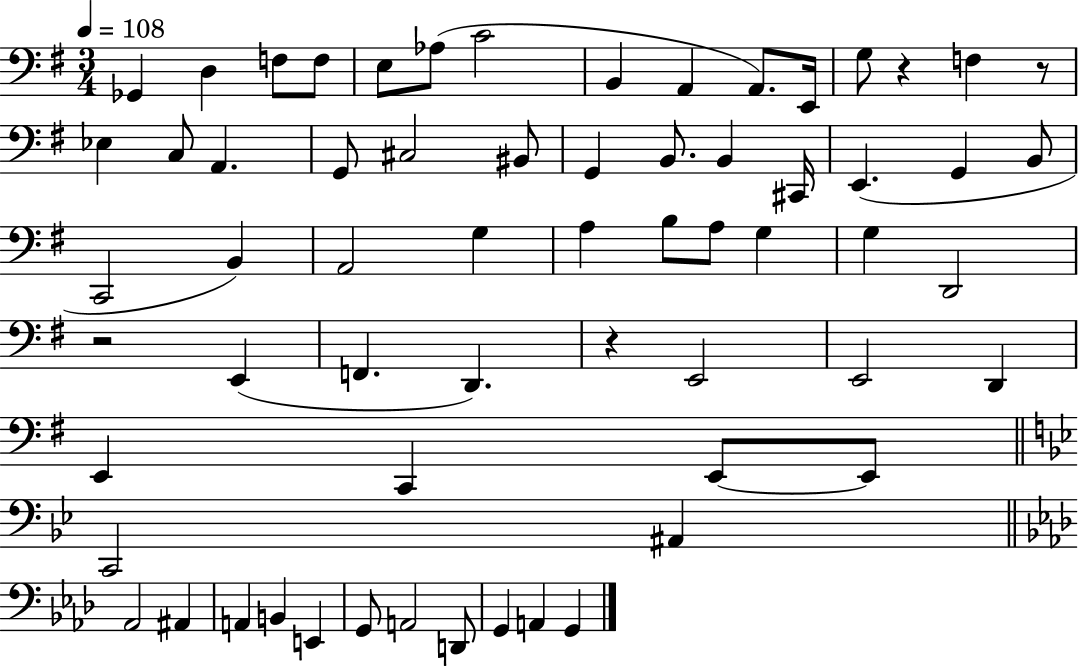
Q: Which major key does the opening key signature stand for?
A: G major